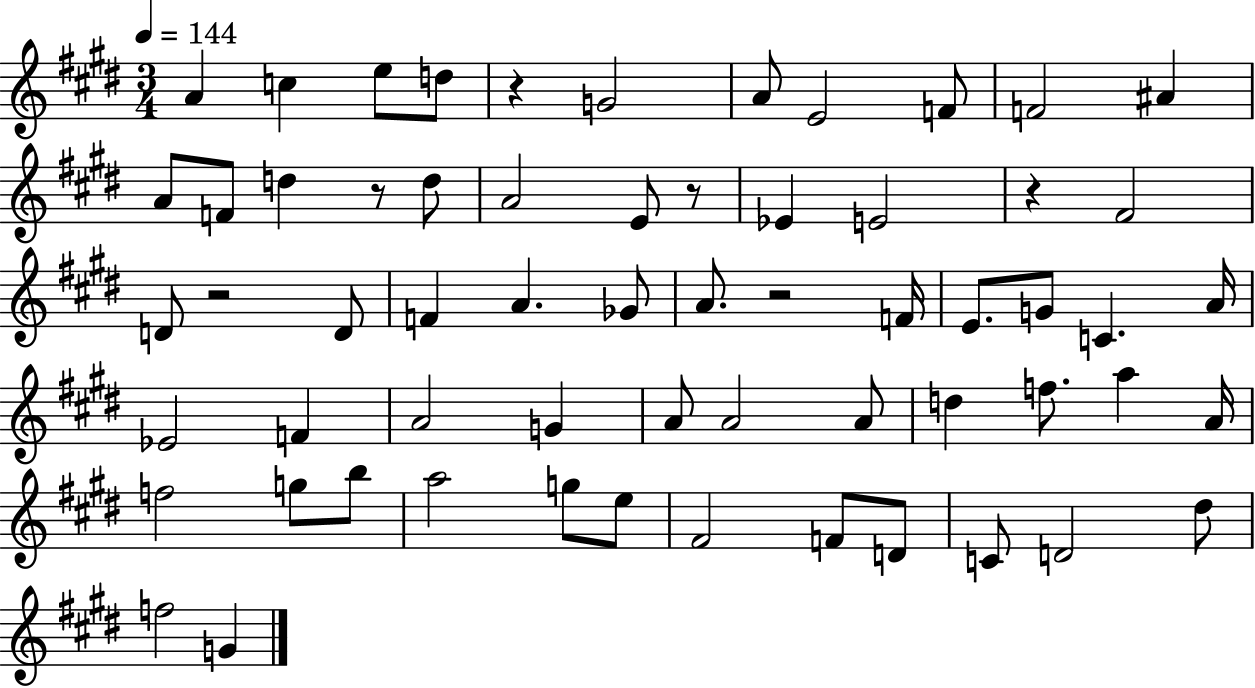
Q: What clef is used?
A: treble